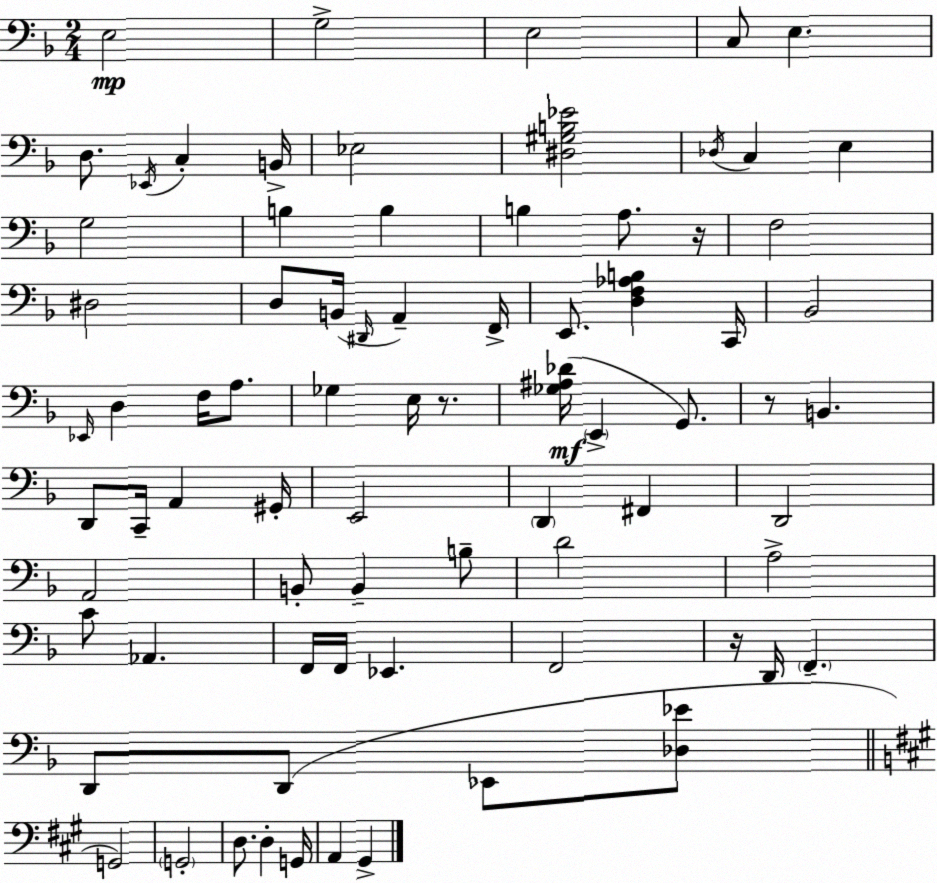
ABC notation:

X:1
T:
M:2/4
L:1/8
K:Dm clef=bass
!mp!E,4 | !accent!G,4 | E,4 | C, E,3 |
D,3/2 {/_E,,/2} .C,2 !accent!=B,,/2 | _E,4 | [^D,^G,=B,_E]4 | {/_D,/2} C,2 E,2 |
G,4 | =B,2 =B,2 | =B,2 A,3/2 z/2 | F,4 |
^D,4 | D, (=B,,/2 {^D,,/2} !tenuto!A,,2) !accent!F,,/2 | E,,3/2 [D,F,_A,=B,]2 C,,/2 | B,,4 |
{_E,,/2} D,2 F,/2 A,3/2 | _G,2 E,/2 z3/2 | (!mf![_G,^A,_D]/2 !accent!E,,2 =G,,3/2) | z =B,,3 |
D,, !tenuto!C,,/2 A,,2 .^G,,/2 | E,,4 | D,,2 ^F,,2 | D,,4 |
A,,4 | .=B,, !tenuto!=B,,2 !tenuto!=B, | D4 | !accent!A,4 |
C _A,,3 | F,,/2 F,,/2 _E,,3 | F,,4 | z/2 D,,/2 !tenuto!F,,3 |
D,, (D,, _E,, [_D,_E] ||
K:A clef=bass
=G,,4) | .=G,,4 | D,3/2 .D,2 =G,,/2 | A,,2 !accent!G,,2 |]